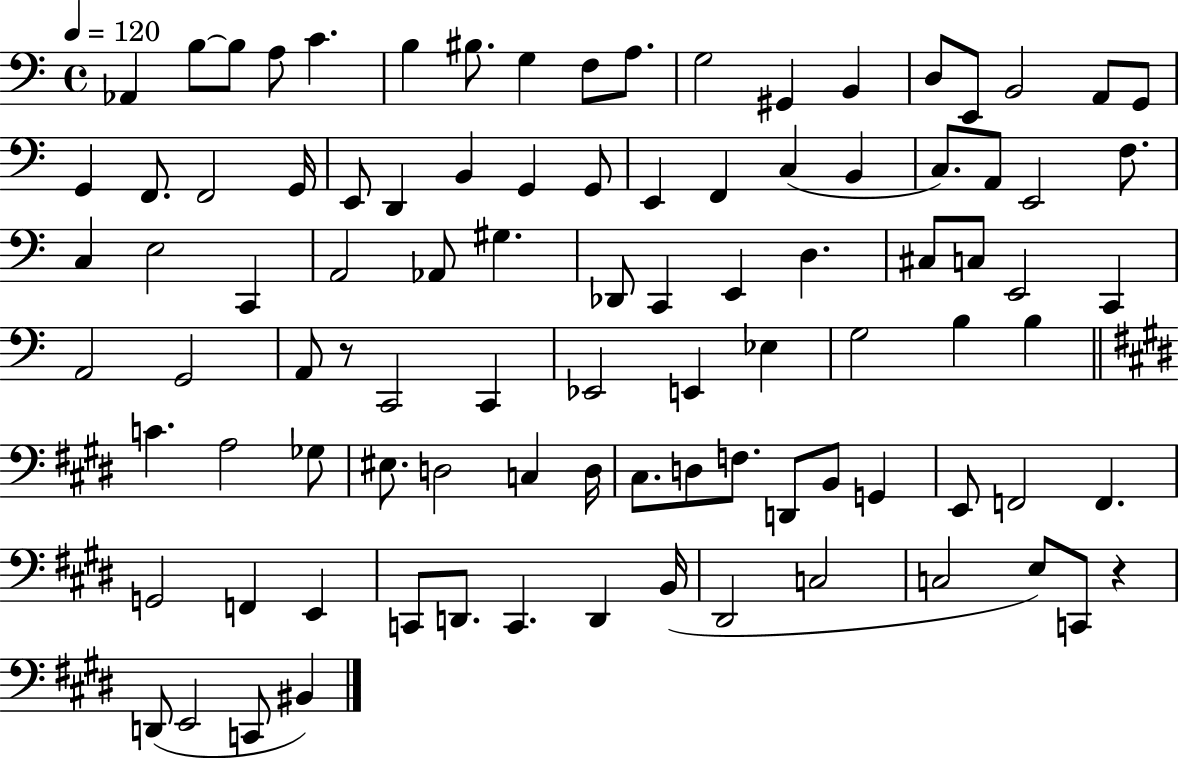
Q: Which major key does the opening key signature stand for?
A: C major